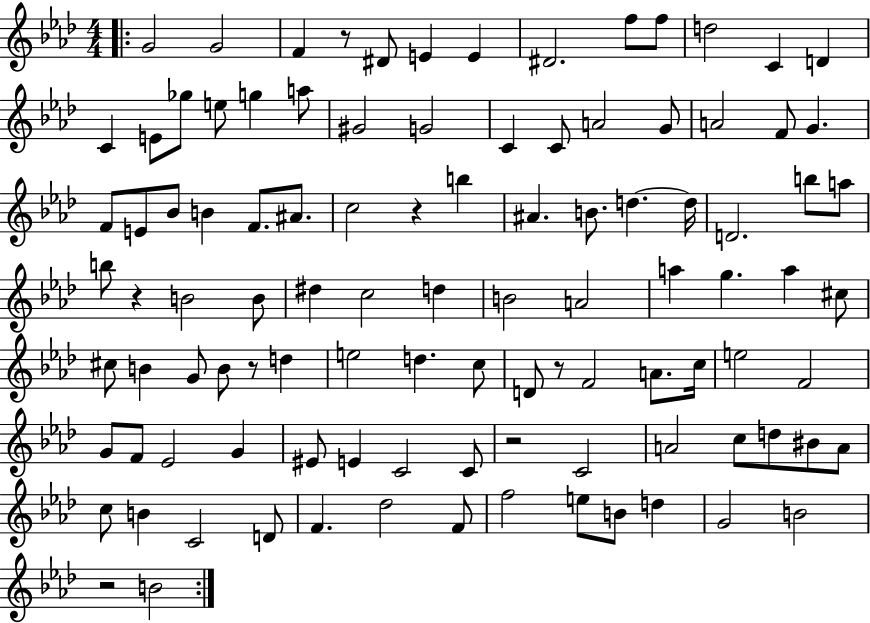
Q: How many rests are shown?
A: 7